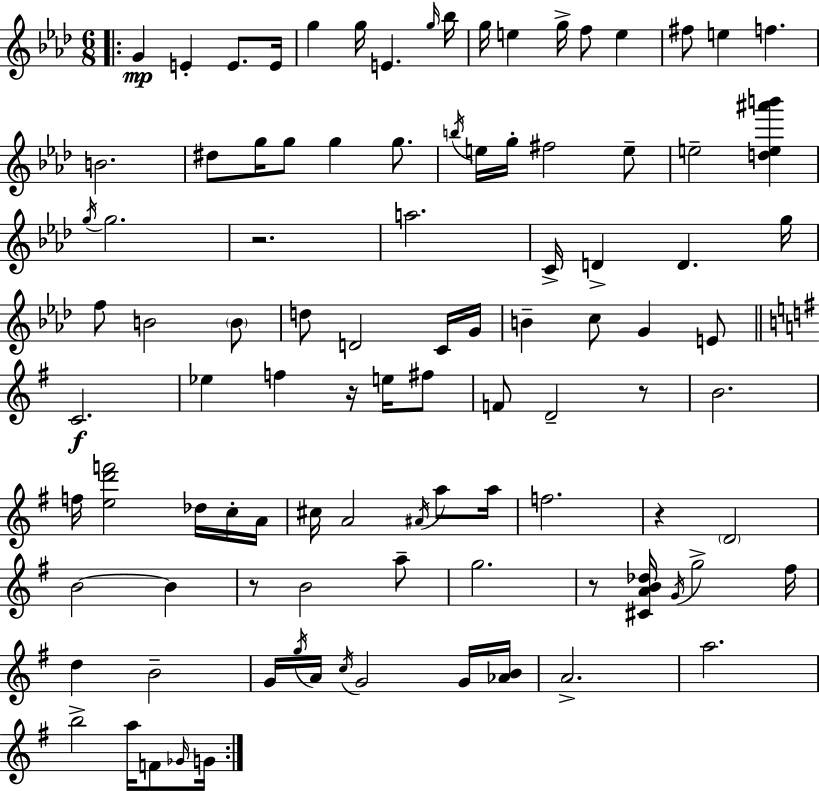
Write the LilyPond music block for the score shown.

{
  \clef treble
  \numericTimeSignature
  \time 6/8
  \key f \minor
  \repeat volta 2 { \bar ".|:" g'4\mp e'4-. e'8. e'16 | g''4 g''16 e'4. \grace { g''16 } bes''16 | g''16 e''4 g''16-> f''8 e''4 | fis''8 e''4 f''4. | \break b'2. | dis''8 g''16 g''8 g''4 g''8. | \acciaccatura { b''16 } e''16 g''16-. fis''2 e''8-- | e''2-- <d'' e'' ais''' b'''>4 | \break \acciaccatura { g''16 } g''2. | r2. | a''2. | c'16-> d'4-> d'4. g''16 | \break f''8 b'2 \parenthesize b'8 | d''8 d'2 c'16 g'16 | b'4-- c''8 g'4 e'8 | \bar "||" \break \key g \major c'2.\f | ees''4 f''4 r16 e''16 fis''8 | f'8 d'2-- r8 | b'2. | \break f''16 <e'' d''' f'''>2 des''16 c''16-. a'16 | cis''16 a'2 \acciaccatura { ais'16 } a''8 a''16 | f''2. | r4 \parenthesize d'2 | \break b'2~ b'4 | r8 b'2 a''8-- | g''2. | r8 <cis' a' b' des''>16 \acciaccatura { g'16 } g''2-> fis''16 | \break d''4 b'2-- | g'16 \acciaccatura { g''16 } a'16 \acciaccatura { c''16 } g'2 g'16 <aes' b'>16 | a'2.-> | a''2. | \break b''2-> a''16 f'8 \grace { ges'16 } g'16 | }
}